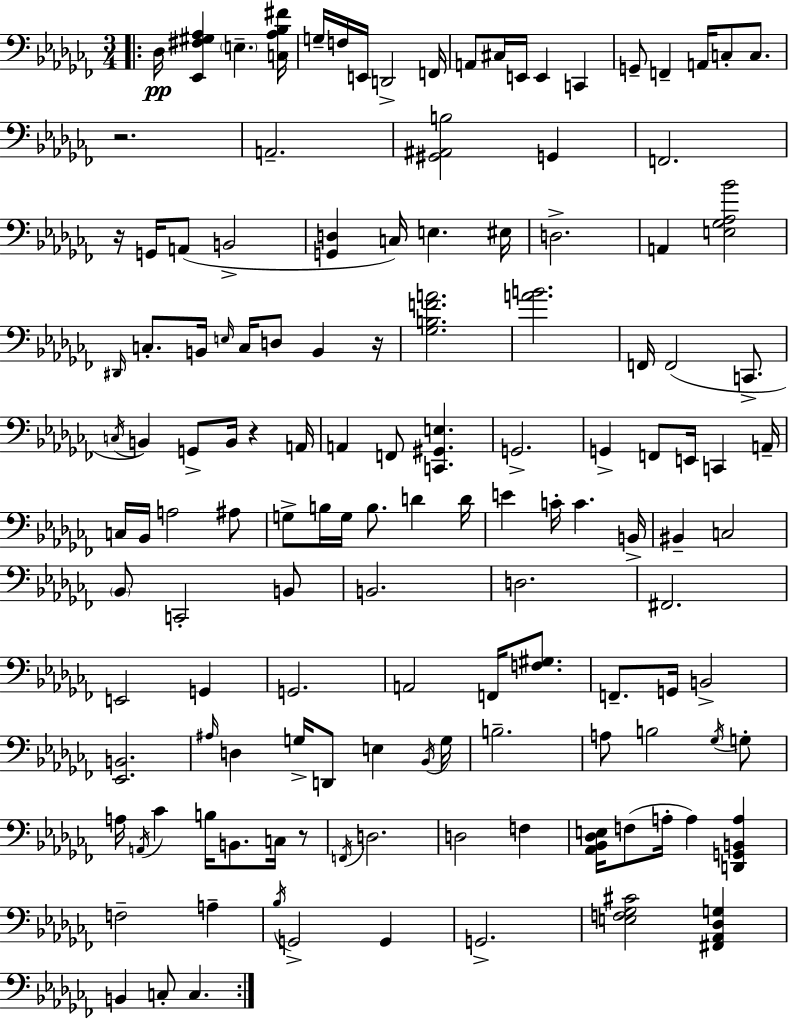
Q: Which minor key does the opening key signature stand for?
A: Ab minor